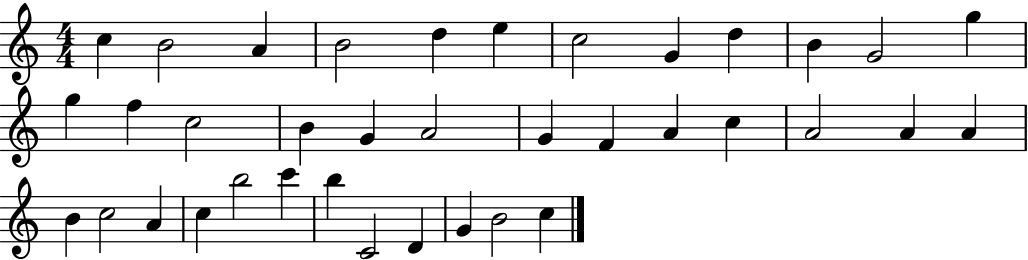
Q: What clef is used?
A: treble